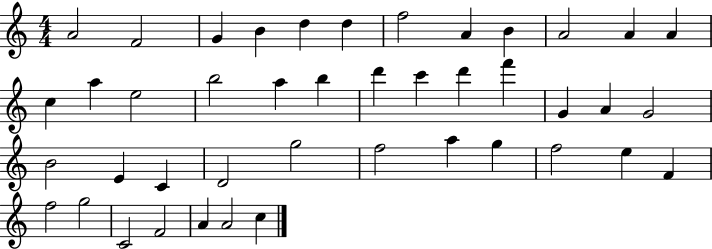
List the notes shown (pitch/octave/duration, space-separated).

A4/h F4/h G4/q B4/q D5/q D5/q F5/h A4/q B4/q A4/h A4/q A4/q C5/q A5/q E5/h B5/h A5/q B5/q D6/q C6/q D6/q F6/q G4/q A4/q G4/h B4/h E4/q C4/q D4/h G5/h F5/h A5/q G5/q F5/h E5/q F4/q F5/h G5/h C4/h F4/h A4/q A4/h C5/q